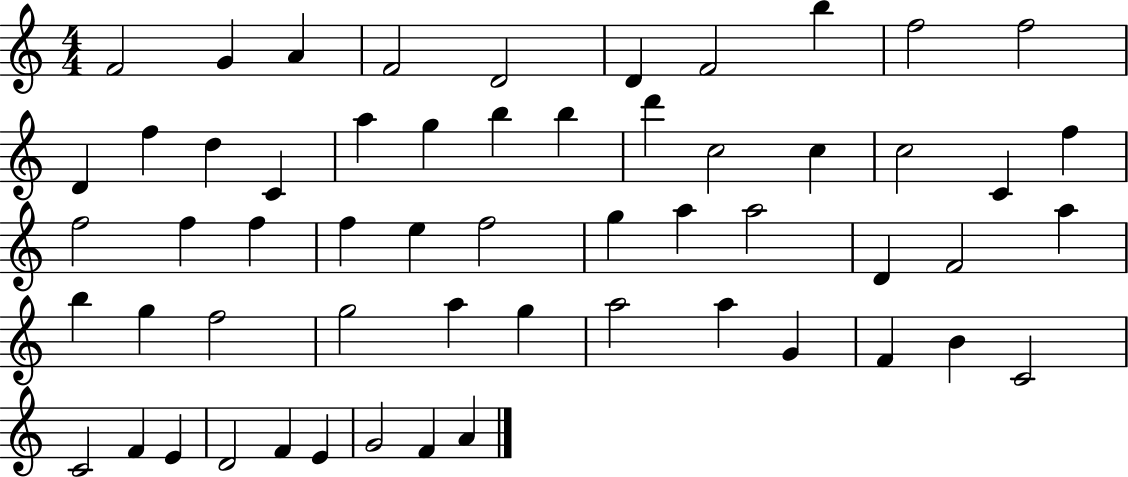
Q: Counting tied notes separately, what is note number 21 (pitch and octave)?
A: C5